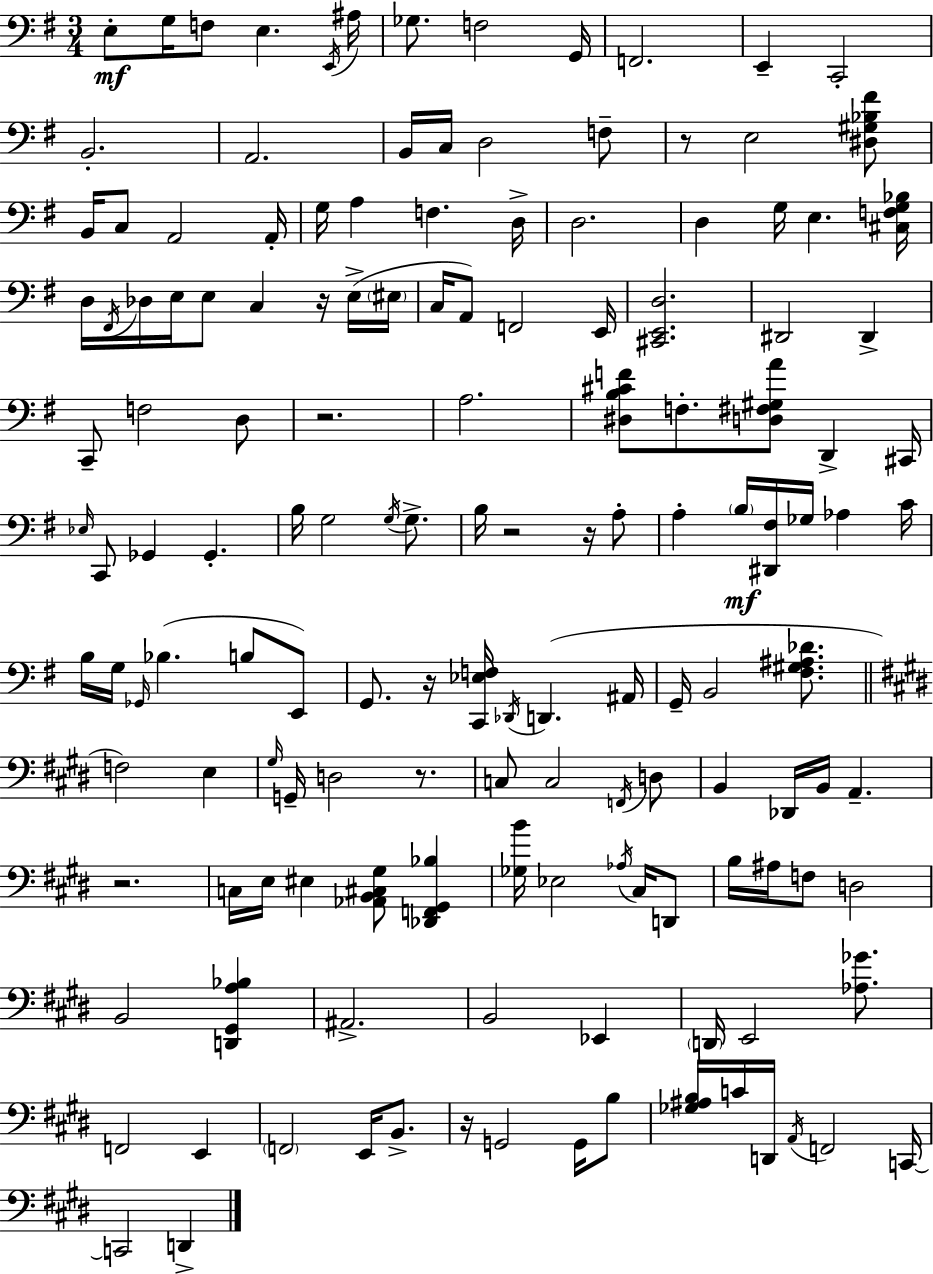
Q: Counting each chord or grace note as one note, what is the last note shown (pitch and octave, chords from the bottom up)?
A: D2